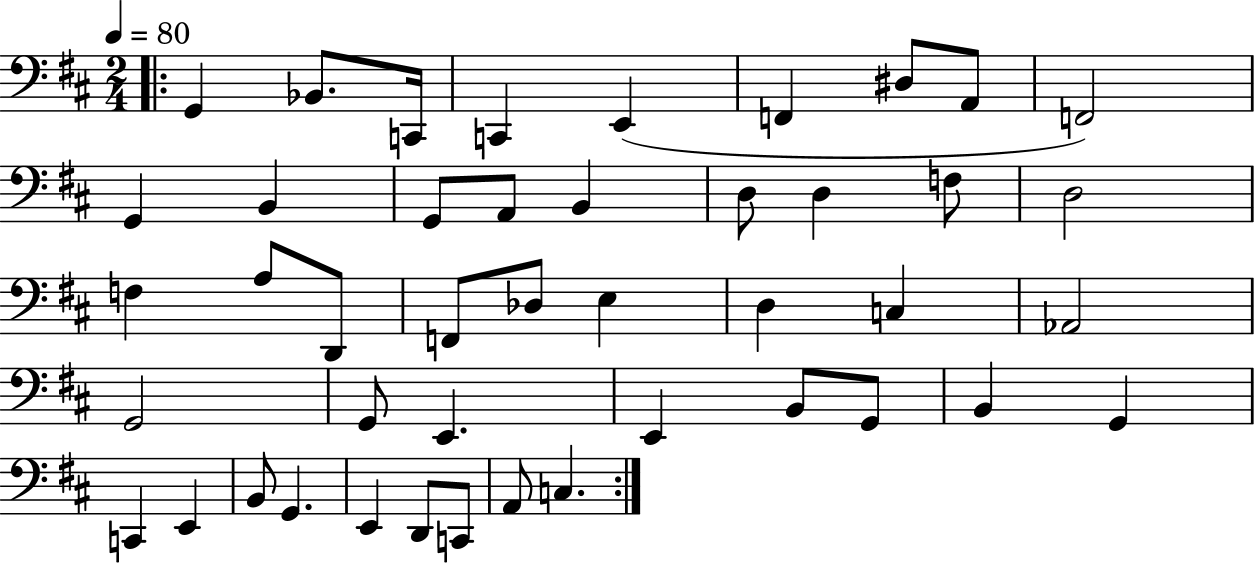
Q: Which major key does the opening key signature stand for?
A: D major